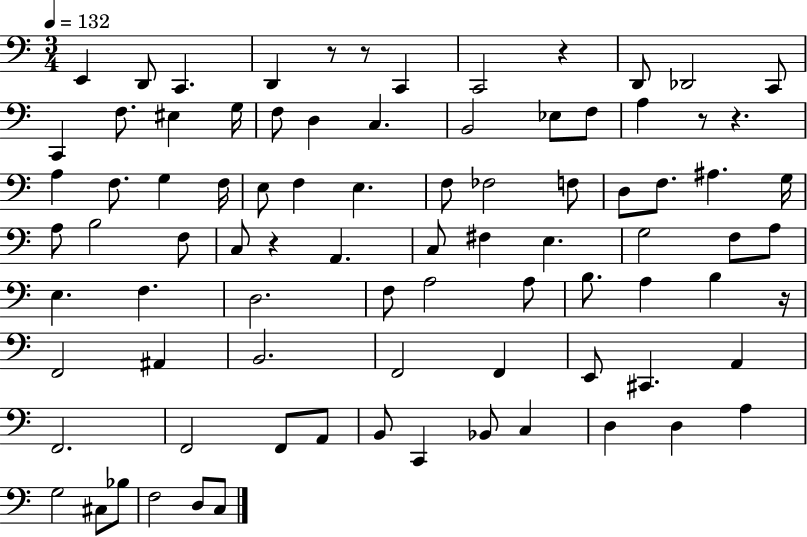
E2/q D2/e C2/q. D2/q R/e R/e C2/q C2/h R/q D2/e Db2/h C2/e C2/q F3/e. E#3/q G3/s F3/e D3/q C3/q. B2/h Eb3/e F3/e A3/q R/e R/q. A3/q F3/e. G3/q F3/s E3/e F3/q E3/q. F3/e Fb3/h F3/e D3/e F3/e. A#3/q. G3/s A3/e B3/h F3/e C3/e R/q A2/q. C3/e F#3/q E3/q. G3/h F3/e A3/e E3/q. F3/q. D3/h. F3/e A3/h A3/e B3/e. A3/q B3/q R/s F2/h A#2/q B2/h. F2/h F2/q E2/e C#2/q. A2/q F2/h. F2/h F2/e A2/e B2/e C2/q Bb2/e C3/q D3/q D3/q A3/q G3/h C#3/e Bb3/e F3/h D3/e C3/e